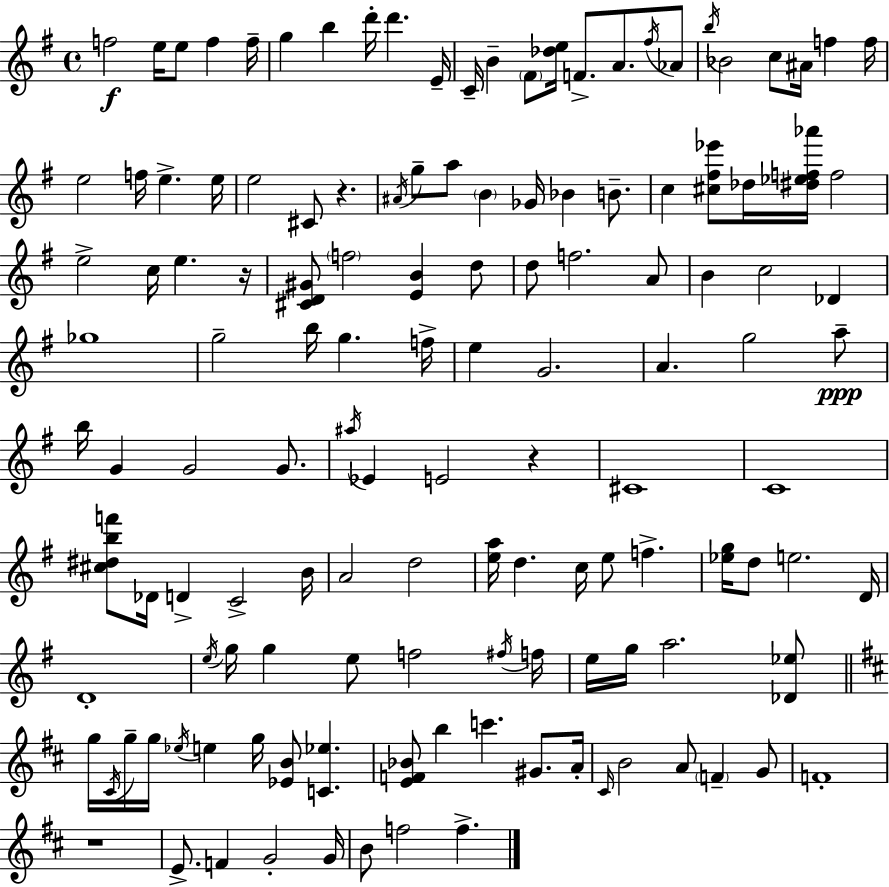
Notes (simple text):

F5/h E5/s E5/e F5/q F5/s G5/q B5/q D6/s D6/q. E4/s C4/s B4/q F#4/e [Db5,E5]/s F4/e. A4/e. {F#5/s} Ab4/e {B5/s} Bb4/h C5/e A#4/s F5/q F5/s E5/h F5/s E5/q. E5/s E5/h C#4/e R/q. {A#4/s} G5/e A5/e B4/q Gb4/s Bb4/q B4/e. C5/q [C#5,F#5,Eb6]/e Db5/s [D#5,Eb5,F5,Ab6]/s F5/h E5/h C5/s E5/q. R/s [C#4,D4,G#4]/e F5/h [E4,B4]/q D5/e D5/e F5/h. A4/e B4/q C5/h Db4/q Gb5/w G5/h B5/s G5/q. F5/s E5/q G4/h. A4/q. G5/h A5/e B5/s G4/q G4/h G4/e. {A#5/s} Eb4/q E4/h R/q C#4/w C4/w [C#5,D#5,B5,F6]/e Db4/s D4/q C4/h B4/s A4/h D5/h [E5,A5]/s D5/q. C5/s E5/e F5/q. [Eb5,G5]/s D5/e E5/h. D4/s D4/w {E5/s} G5/s G5/q E5/e F5/h {F#5/s} F5/s E5/s G5/s A5/h. [Db4,Eb5]/e G5/s {C#4/s} G5/s G5/s {Eb5/s} E5/q G5/s [Eb4,B4]/e [C4,Eb5]/q. [E4,F4,Bb4]/e B5/q C6/q. G#4/e. A4/s {C#4/s} B4/h A4/e F4/q G4/e F4/w R/w E4/e. F4/q G4/h G4/s B4/e F5/h F5/q.